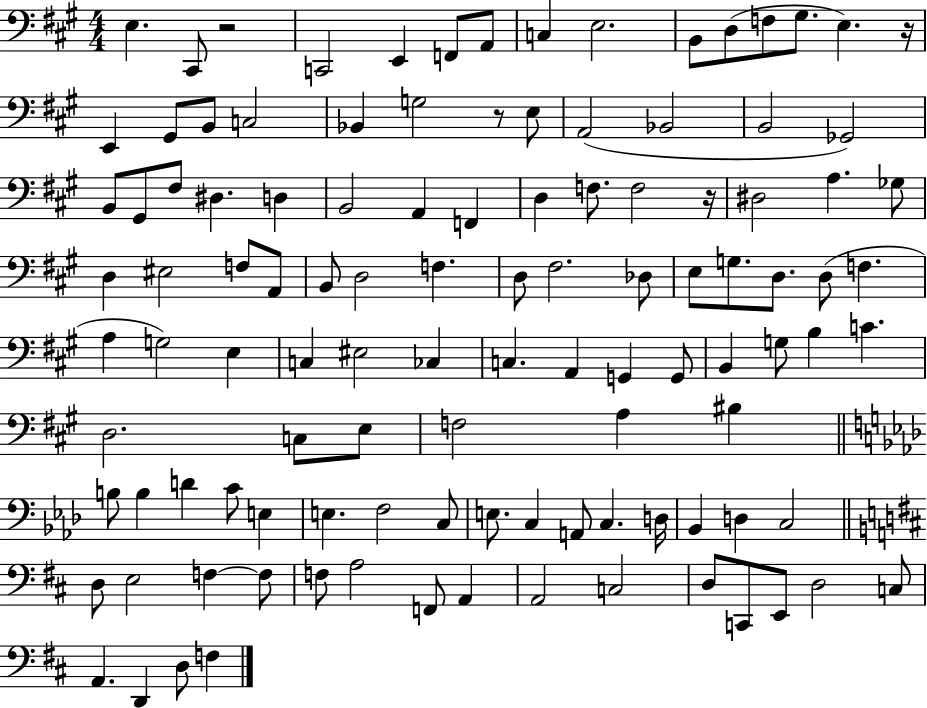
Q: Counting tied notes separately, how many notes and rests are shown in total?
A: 112